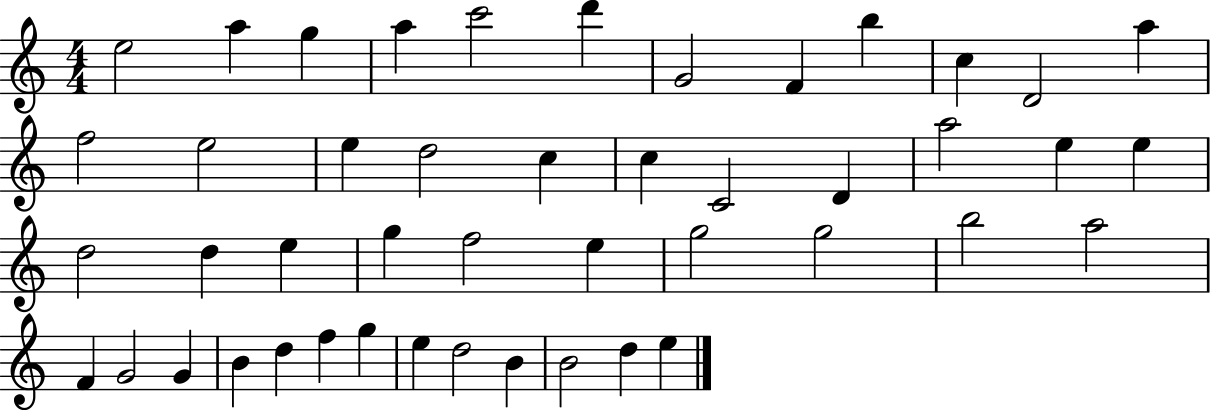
{
  \clef treble
  \numericTimeSignature
  \time 4/4
  \key c \major
  e''2 a''4 g''4 | a''4 c'''2 d'''4 | g'2 f'4 b''4 | c''4 d'2 a''4 | \break f''2 e''2 | e''4 d''2 c''4 | c''4 c'2 d'4 | a''2 e''4 e''4 | \break d''2 d''4 e''4 | g''4 f''2 e''4 | g''2 g''2 | b''2 a''2 | \break f'4 g'2 g'4 | b'4 d''4 f''4 g''4 | e''4 d''2 b'4 | b'2 d''4 e''4 | \break \bar "|."
}